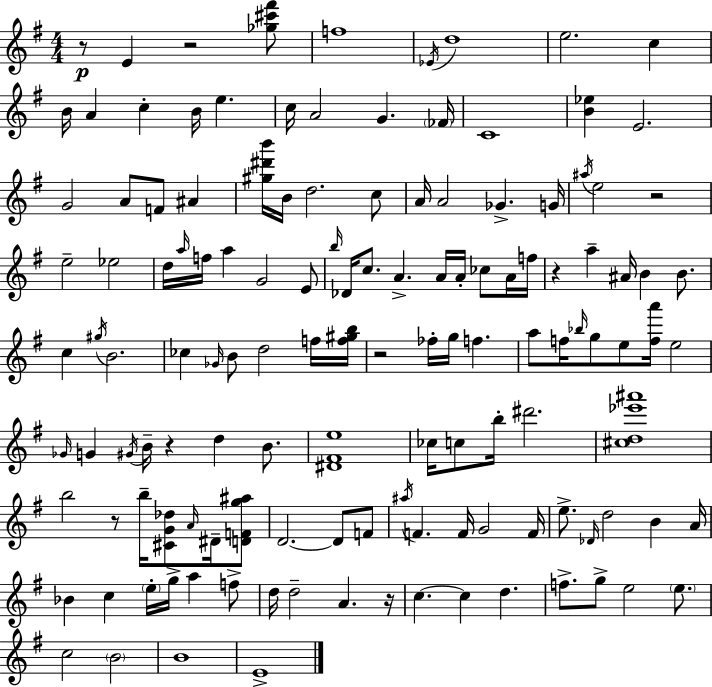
{
  \clef treble
  \numericTimeSignature
  \time 4/4
  \key g \major
  r8\p e'4 r2 <ges'' cis''' fis'''>8 | f''1 | \acciaccatura { ees'16 } d''1 | e''2. c''4 | \break b'16 a'4 c''4-. b'16 e''4. | c''16 a'2 g'4. \parenthesize fes'16 | c'1 | <b' ees''>4 e'2. | \break g'2 a'8 f'8 ais'4 | <gis'' dis''' b'''>16 b'16 d''2. c''8 | a'16 a'2 ges'4.-> g'16 | \acciaccatura { ais''16 } e''2 r2 | \break e''2-- ees''2 | d''16 \grace { a''16 } f''16 a''4 g'2 e'8 | \grace { b''16 } des'16 c''8. a'4.-> a'16 a'16-. ces''8 a'16 f''16 | r4 a''4-- ais'16 b'4 b'8. | \break c''4 \acciaccatura { gis''16 } b'2. | ces''4 \grace { ges'16 } b'8 d''2 f''16 <f'' gis'' b''>16 | r2 fes''16-. g''16 f''4. | a''8 f''16 \grace { bes''16 } g''8 e''8 <f'' a'''>16 e''2 | \break \grace { ges'16 } g'4 \acciaccatura { gis'16 } b'16-- r4 d''4 b'8. | <dis' fis' e''>1 | ces''16 c''8 b''16-. dis'''2. | <cis'' d'' ees''' ais'''>1 | \break b''2 r8 b''16-- <cis' g' des''>8 \grace { a'16 } dis'16-- <d' f' g'' ais''>8 | d'2.~ d'8 f'8 | \acciaccatura { ais''16 } f'4. f'16 g'2 f'16 | e''8.-> \grace { des'16 } d''2 b'4 a'16 | \break bes'4 c''4 \parenthesize e''16-. g''16-> a''4 f''8-> | d''16 d''2-- a'4. r16 | c''4.~ c''4 d''4. | f''8.-> g''8-> e''2 \parenthesize e''8. | \break c''2 \parenthesize b'2 | b'1 | e'1-> | \bar "|."
}